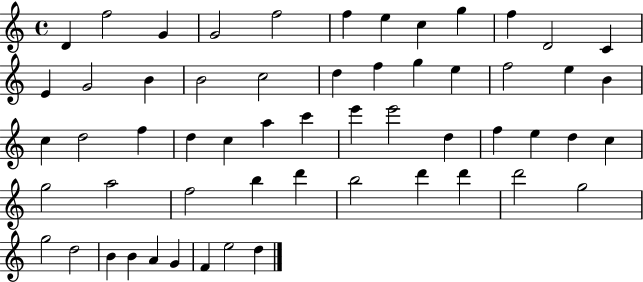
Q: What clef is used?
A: treble